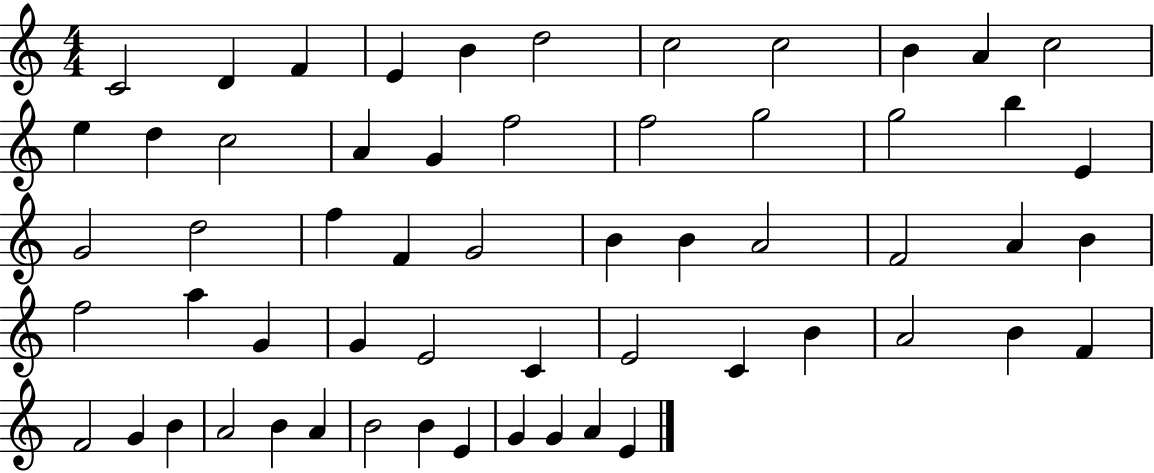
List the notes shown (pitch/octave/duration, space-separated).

C4/h D4/q F4/q E4/q B4/q D5/h C5/h C5/h B4/q A4/q C5/h E5/q D5/q C5/h A4/q G4/q F5/h F5/h G5/h G5/h B5/q E4/q G4/h D5/h F5/q F4/q G4/h B4/q B4/q A4/h F4/h A4/q B4/q F5/h A5/q G4/q G4/q E4/h C4/q E4/h C4/q B4/q A4/h B4/q F4/q F4/h G4/q B4/q A4/h B4/q A4/q B4/h B4/q E4/q G4/q G4/q A4/q E4/q